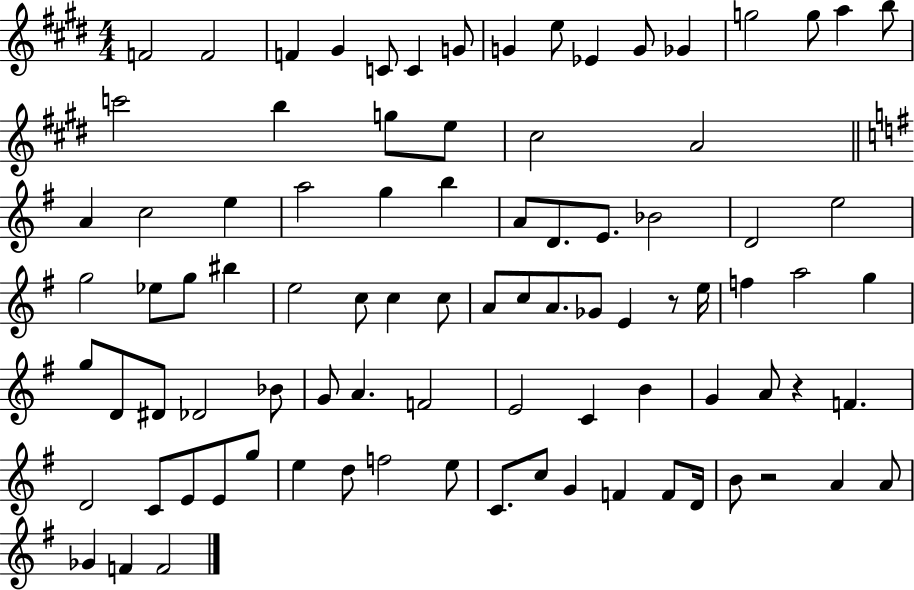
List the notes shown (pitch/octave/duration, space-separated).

F4/h F4/h F4/q G#4/q C4/e C4/q G4/e G4/q E5/e Eb4/q G4/e Gb4/q G5/h G5/e A5/q B5/e C6/h B5/q G5/e E5/e C#5/h A4/h A4/q C5/h E5/q A5/h G5/q B5/q A4/e D4/e. E4/e. Bb4/h D4/h E5/h G5/h Eb5/e G5/e B#5/q E5/h C5/e C5/q C5/e A4/e C5/e A4/e. Gb4/e E4/q R/e E5/s F5/q A5/h G5/q G5/e D4/e D#4/e Db4/h Bb4/e G4/e A4/q. F4/h E4/h C4/q B4/q G4/q A4/e R/q F4/q. D4/h C4/e E4/e E4/e G5/e E5/q D5/e F5/h E5/e C4/e. C5/e G4/q F4/q F4/e D4/s B4/e R/h A4/q A4/e Gb4/q F4/q F4/h